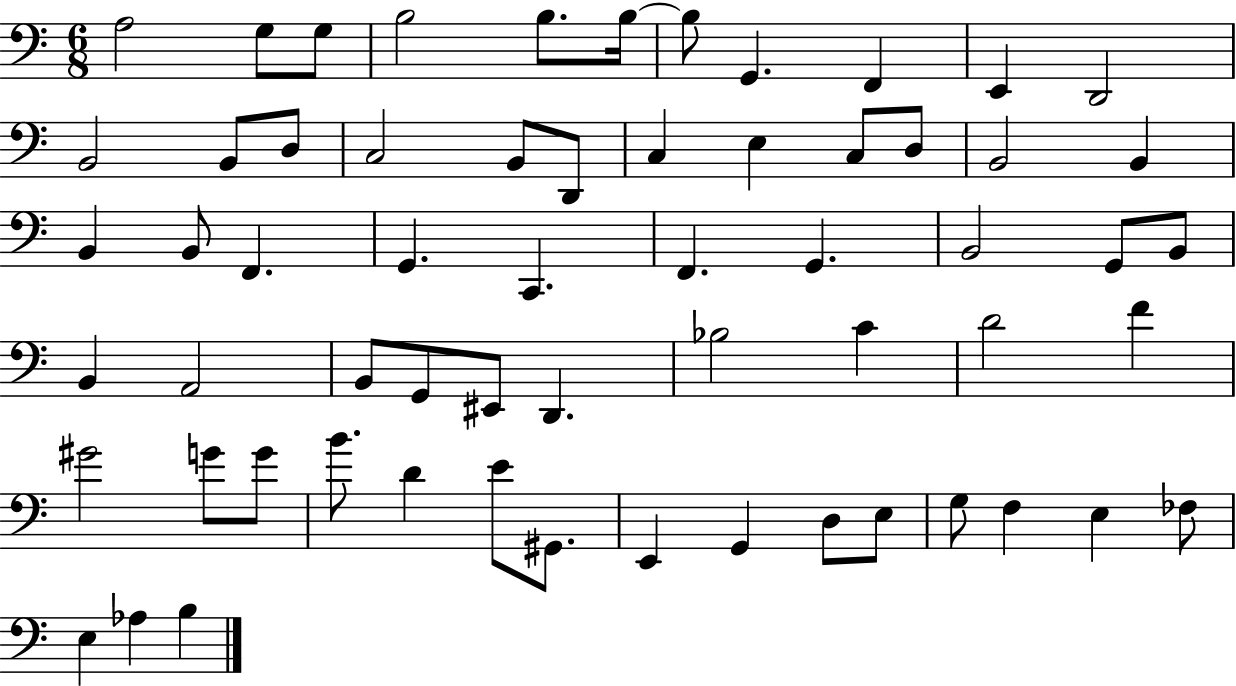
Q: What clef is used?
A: bass